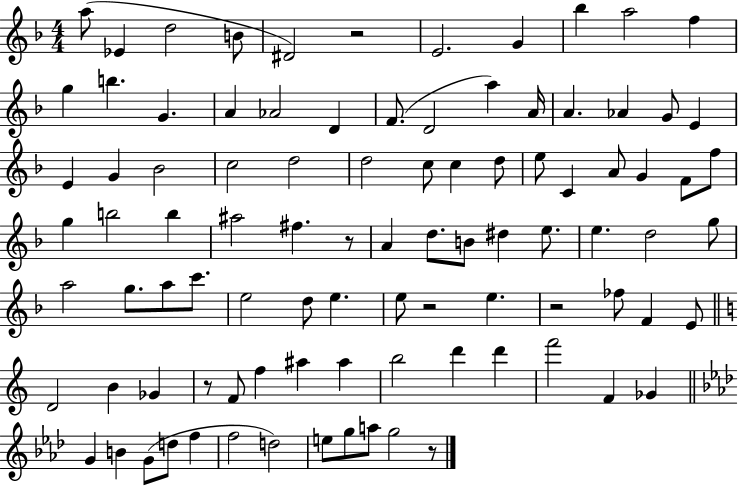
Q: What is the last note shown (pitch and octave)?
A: G5